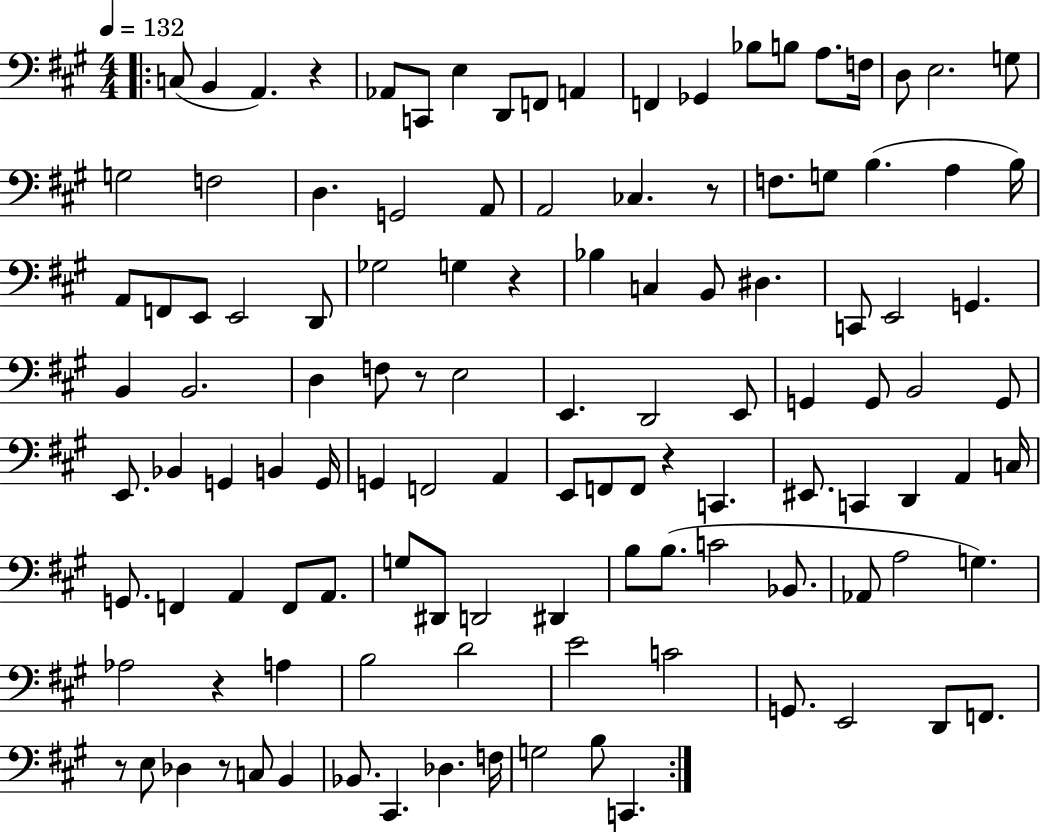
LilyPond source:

{
  \clef bass
  \numericTimeSignature
  \time 4/4
  \key a \major
  \tempo 4 = 132
  \repeat volta 2 { \bar ".|:" c8( b,4 a,4.) r4 | aes,8 c,8 e4 d,8 f,8 a,4 | f,4 ges,4 bes8 b8 a8. f16 | d8 e2. g8 | \break g2 f2 | d4. g,2 a,8 | a,2 ces4. r8 | f8. g8 b4.( a4 b16) | \break a,8 f,8 e,8 e,2 d,8 | ges2 g4 r4 | bes4 c4 b,8 dis4. | c,8 e,2 g,4. | \break b,4 b,2. | d4 f8 r8 e2 | e,4. d,2 e,8 | g,4 g,8 b,2 g,8 | \break e,8. bes,4 g,4 b,4 g,16 | g,4 f,2 a,4 | e,8 f,8 f,8 r4 c,4. | eis,8. c,4 d,4 a,4 c16 | \break g,8. f,4 a,4 f,8 a,8. | g8 dis,8 d,2 dis,4 | b8 b8.( c'2 bes,8. | aes,8 a2 g4.) | \break aes2 r4 a4 | b2 d'2 | e'2 c'2 | g,8. e,2 d,8 f,8. | \break r8 e8 des4 r8 c8 b,4 | bes,8. cis,4. des4. f16 | g2 b8 c,4. | }
}